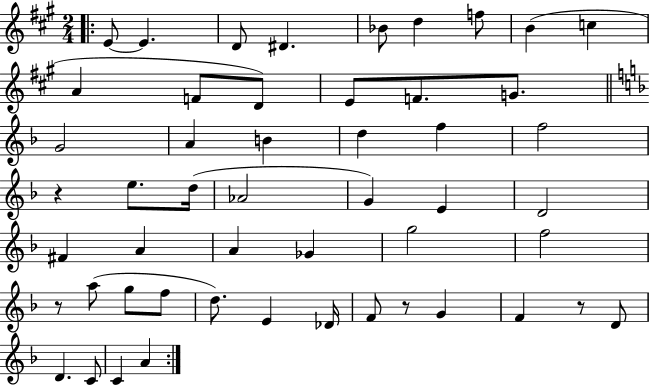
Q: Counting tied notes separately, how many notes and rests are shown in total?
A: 51